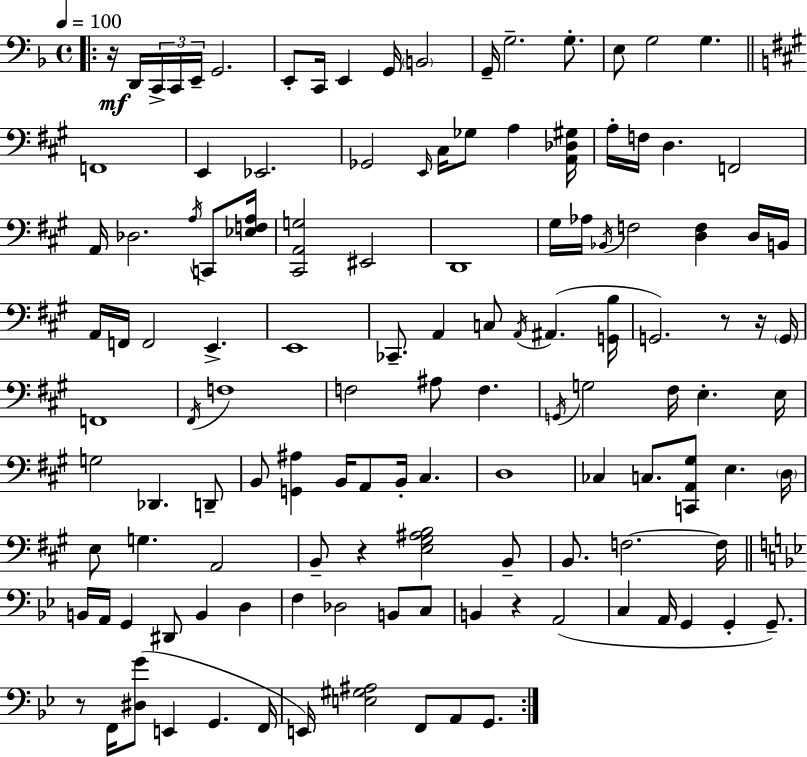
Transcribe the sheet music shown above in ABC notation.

X:1
T:
M:C
L:1/8
Q:1/4=100
K:F clef=bass
|: !mf!z/2 D,,/2 (3!accent!C,,/2 C,,/2 !tenuto!E,,/2 G,,6 | .E,, C,,/2 E,,2 G,,/2 =B,,4 | !tenuto!G,,/2 !tenuto!G,6 .G,3/2 | E, G,4 G,3 ||
K:A clef=bass
=F,,8 | E,,2 _E,,6 | _G,,4 {E,,/2} C,/2 _G, A,2 [A,,_D,^G,]/2 | .A,/2 =F,/2 D,3 =F,,4 |
A,,/2 _D,6 {/A,/2} =C,, [_E,=F,A,]/2 | [C,,A,,=G,]4 ^E,,4 | D,,8 | G,/2 _A,/2 {/_B,,/2} =F,4 [D,=F,]2 D,/2 =B,,/2 |
A,,/2 =F,,/2 =F,,4 !accent!E,,3 | E,,8 | !tenuto!_C,,3/2 A,,2 =C, {/A,,/2} (^A,,3 [=G,,B,]/2 | =G,,6) z z/2 =G,,/2 |
=F,,8 | {/F,,/2} =F,8 | =F,4 ^A, =F,3 | {/=G,,/2} =G,4 F,/2 .E,3 E,/2 |
=G,4 _D,,3 !tenuto!=D,, | B,, [=G,,^A,]2 B,,/2 =A,, .B,,/2 C,3 | D,8 | _C,2 =C,3/2 [=C,,A,,G,] E,3 D,/2 |
E, =G,3 A,,4 | !tenuto!B,, z2 [E,G,^A,B,]4 !tenuto!B,, | B,,3/2 =F,6- =F,/2 ||
K:Gm clef=bass
=B,,/2 A,,/2 G,,2 ^D,, =B,,2 =D,2 | F,2 _D,4 =B,, C, | =B,,2 z2 (A,,4 | C,2 A,,/2 G,,2 .G,,2 !tenuto!G,,3/2) |
z F,,/2 ([^D,G] =E,,2 G,,3 F,,/2 | =E,,/2) [=E,^G,^A,]4 F,, =A,, =G,,3/2 :|